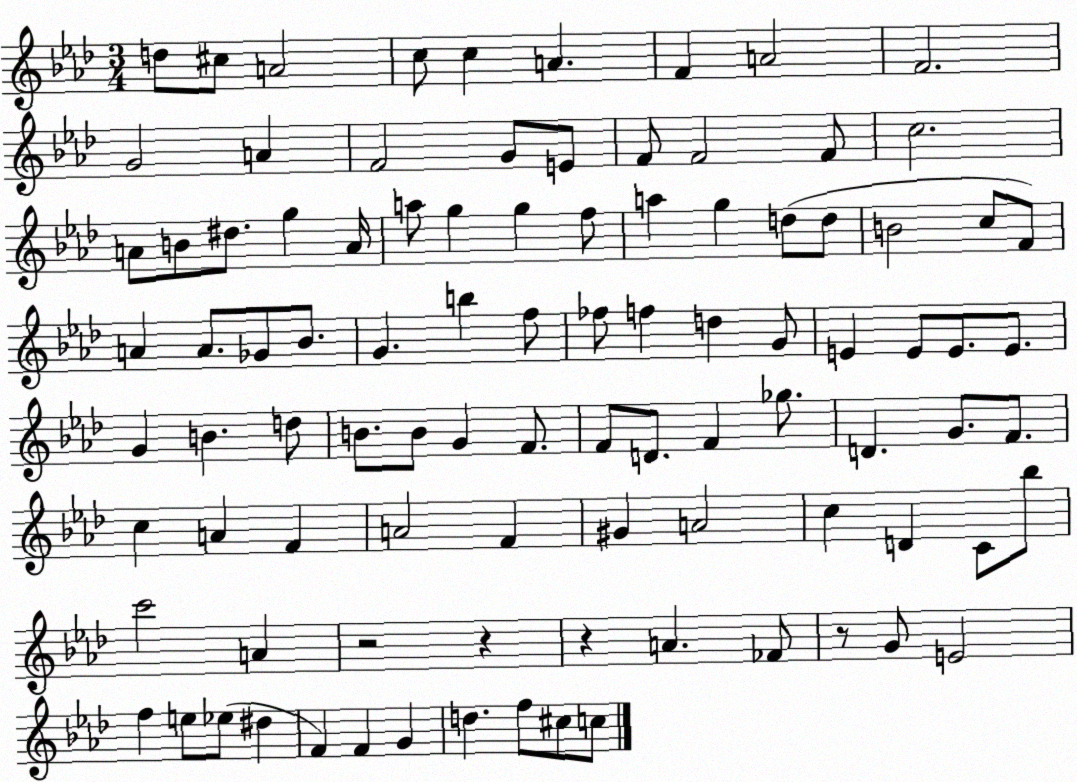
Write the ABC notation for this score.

X:1
T:
M:3/4
L:1/8
K:Ab
=d ^c =A4 | c c2 =A3 | F2 =A4 | F6 |
G4 =A2 | F4 G =E | F F4 F | c6 |
=A =B ^d3/2 g2 =A/2 | =a g2 g2 f | =a2 g2 (=d =d | =B4 c F) |
=A2 =A3/2 _G B3/2 | G3 =b2 f | _f =f2 =d2 G | =E2 =E =E3/2 =E3/2 |
G2 =B3 =d | =B3/2 =B G2 F3/2 | F =D3/2 F2 _g3/2 | =D3 G3/2 F3/2 |
c2 =A2 F2 | =A4 F2 | ^G2 =A4 | c2 =D2 C b |
c'4 =A2 | z4 z2 | z2 =A3 _F | z G =E4 |
f2 =e (_e ^d2 | F2) F2 G2 | =d3 f ^c =c |]